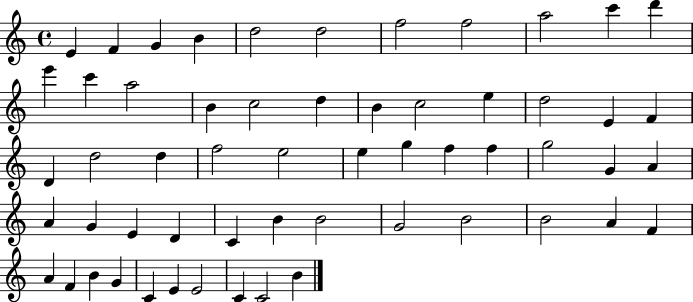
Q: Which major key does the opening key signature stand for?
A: C major